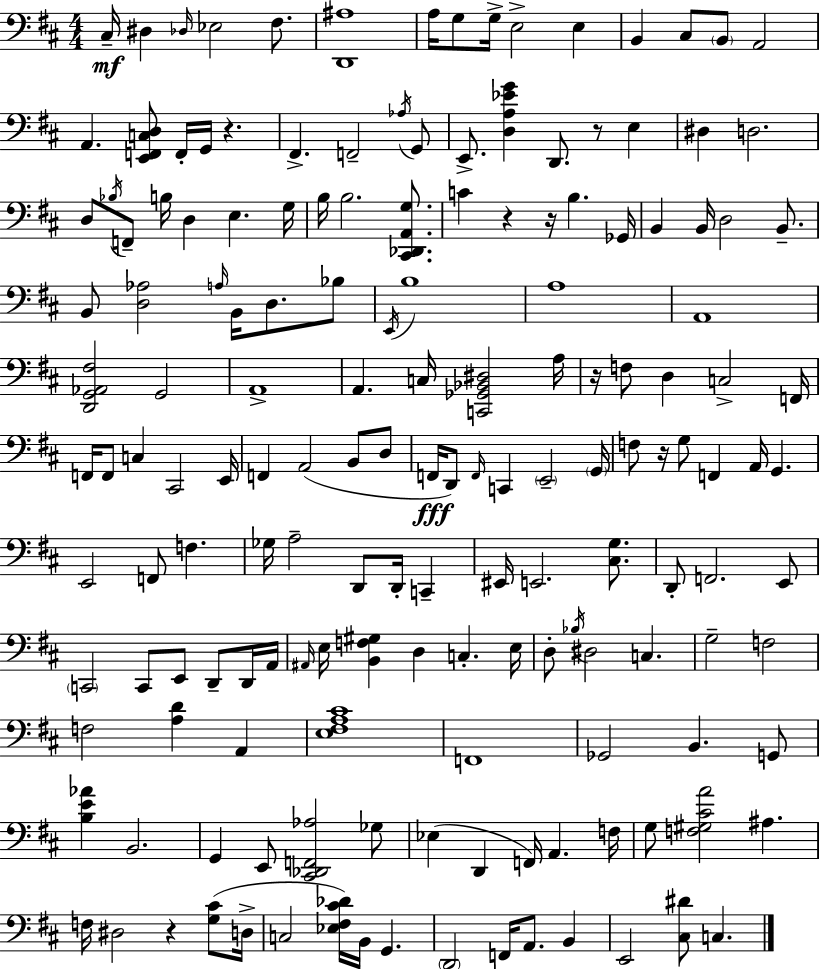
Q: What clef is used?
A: bass